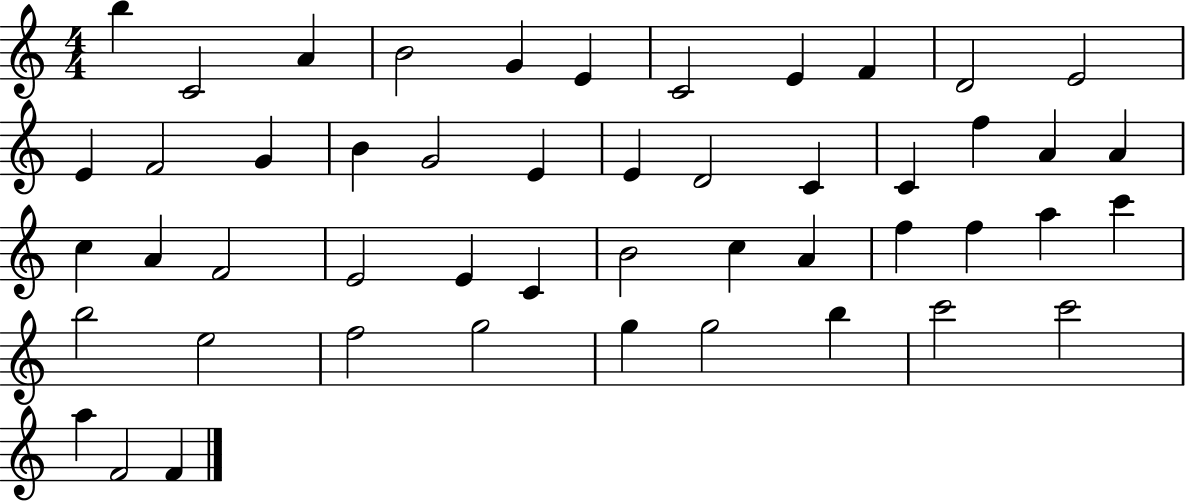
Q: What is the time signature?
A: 4/4